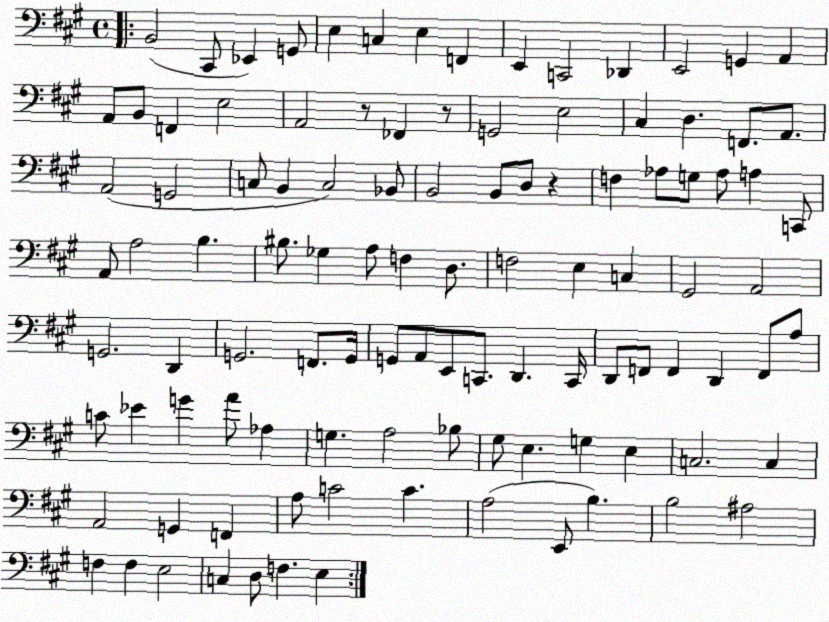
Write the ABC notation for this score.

X:1
T:
M:C
L:1/8
K:A clef=bass
|: (B,,4 C,, _E,,2) =G,, | E,2 =C,2 E,2 =F,,2 | E,,2 =C,,4 _D,,2 | E,,4 =G,,2 A,,2 |
A,, B,, =F,,2 E,4 | A,,4 z _F,,2 z | =G,,4 E,4 | C,2 D,3 =F,,3/2 A,,3/2 |
(A,,4 =G,,4 | =C, B,,2 =C,4) _B,, | B,,4 B,, D, z2 | =F,2 _A, =G, _A, =A,2 =C,, |
A,, A,4 B,3 | ^B,3/2 _G,2 A, =F,2 D,3/2 | =F,4 E,2 =C,2 | G,,4 A,,4 |
=G,,6 D,,2 | =G,,6 =F,,3/2 =G,,/2 | =G,, A,, E,, =C,,3/2 D,,3 =C,,/2 | D,, =F,, =F,,2 D,,2 =F,, A, |
=C _E2 =G2 A _A,2 | =G,3 A,4 _B, | G, E,3 =G,2 E,2 | =C,6 =C,2 |
A,,4 =G,,2 =F,,2 | A, =C4 =C3 | (A,4 E,, B,3) | B,4 ^A,4 |
=F,2 =F,2 E,4 | =C,2 D, =F,3 E,2 :|